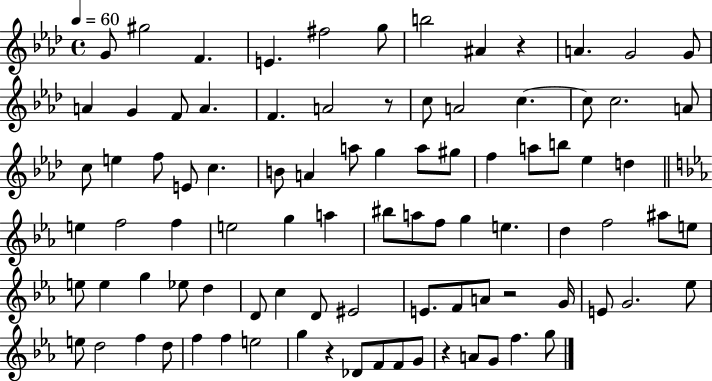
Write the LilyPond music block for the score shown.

{
  \clef treble
  \time 4/4
  \defaultTimeSignature
  \key aes \major
  \tempo 4 = 60
  g'8 gis''2 f'4. | e'4. fis''2 g''8 | b''2 ais'4 r4 | a'4. g'2 g'8 | \break a'4 g'4 f'8 a'4. | f'4. a'2 r8 | c''8 a'2 c''4.~ | c''8 c''2. a'8 | \break c''8 e''4 f''8 e'8 c''4. | b'8 a'4 a''8 g''4 a''8 gis''8 | f''4 a''8 b''8 ees''4 d''4 | \bar "||" \break \key c \minor e''4 f''2 f''4 | e''2 g''4 a''4 | bis''8 a''8 f''8 g''4 e''4. | d''4 f''2 ais''8 e''8 | \break e''8 e''4 g''4 ees''8 d''4 | d'8 c''4 d'8 eis'2 | e'8. f'8 a'8 r2 g'16 | e'8 g'2. ees''8 | \break e''8 d''2 f''4 d''8 | f''4 f''4 e''2 | g''4 r4 des'8 f'8 f'8 g'8 | r4 a'8 g'8 f''4. g''8 | \break \bar "|."
}